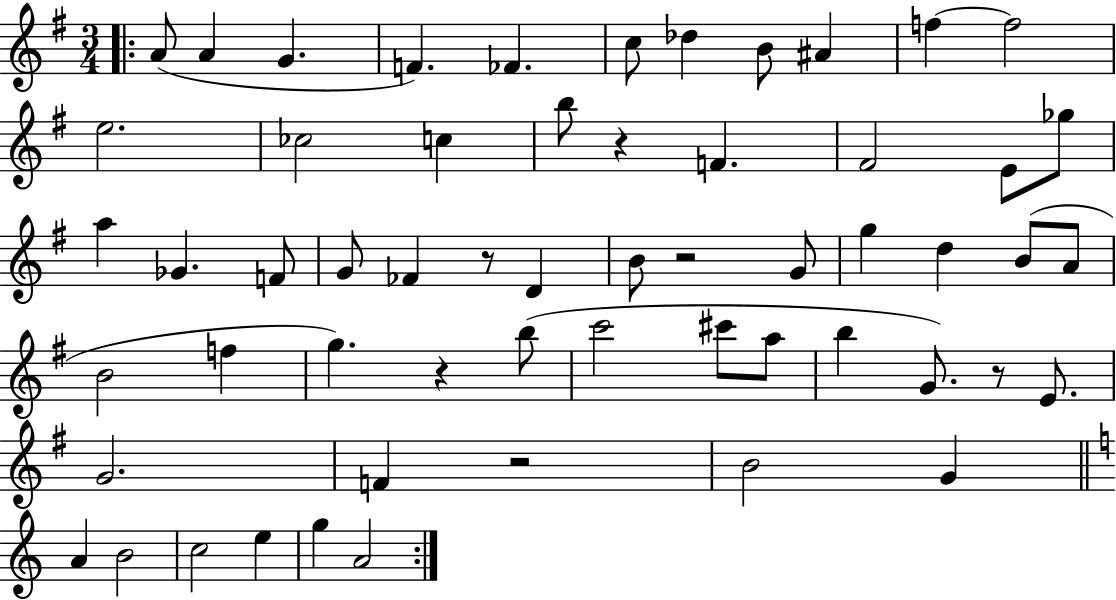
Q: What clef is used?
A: treble